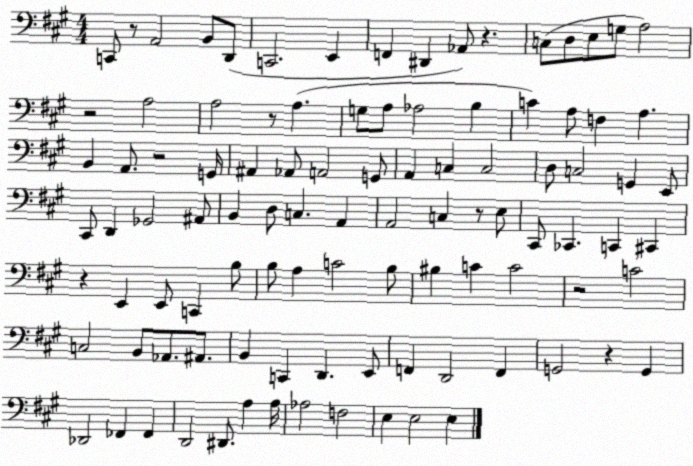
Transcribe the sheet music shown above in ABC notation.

X:1
T:
M:4/4
L:1/8
K:A clef=bass
=C,, z A,,4 B,, (D,, | =C,,6 E,,2 | =F,,2 ^D,,2 _A,,) z3 | (=C, D, E, =G, A,4) |
z4 A,4 | A,4 z (A,3 | =G, A, _A,4 B,2 | =C2) A, =F,2 A,3 |
B,,2 A,,3/2 z4 =G,,/2 | ^A,,2 _A,, =A,,4 =G,, | A,,2 =C,2 =C,4 | D, =C,4 =G,,2 E,, |
C,, D,,2 _G,,4 ^A,, | B,,2 D, =C,3 A,,2 | A,,4 =C,2 z E, | C,, _C,,3 =C,,2 ^C,,2 |
z2 E,,2 E,, =C,,2 B, | B, A,2 =C4 B, | ^B,2 =C2 =C4 | z4 =C4 |
=C,4 B,, _A,,3/2 ^A,,3/2 | B,,2 =C,,2 D,,3 E,, | =F,,2 D,,4 =F,,2 | =G,,4 z2 =G,,2 |
_D,,4 _F,,2 _F,,2 | D,,4 ^D,,3/2 A,2 A,/2 | _A,4 =F,4 | E,2 E,4 E,2 |]